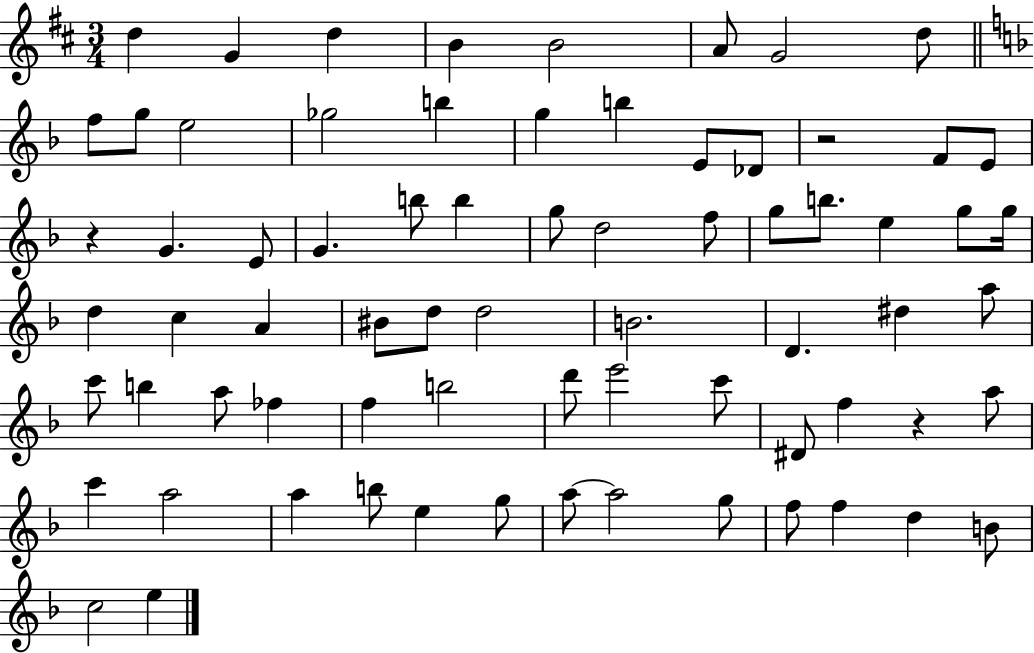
X:1
T:
M:3/4
L:1/8
K:D
d2 G2 d2 | B2 B4 | A G4 d ||
K:F
f g e4 | _g4 =b2 | g2 =b2 E _D | z4 F E |
z2 G3 E | G3 =b =b2 | g d4 f | g =b3/2 e2 g g/2 |
d2 c2 A2 | ^B d d4 | =B6 | D3 ^d2 a |
c' =b2 a _f2 | f2 =b4 | d' e'4 c' | ^D f2 z2 a |
c'2 a4 | a2 =b e2 g | a- a4 g | f f2 d2 =B |
c4 e2 |]